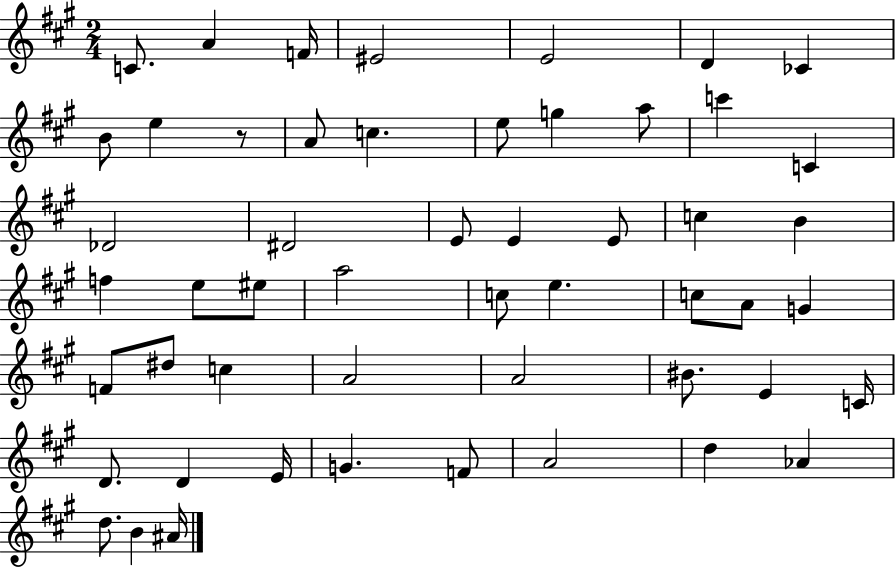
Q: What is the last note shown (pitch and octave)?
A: A#4